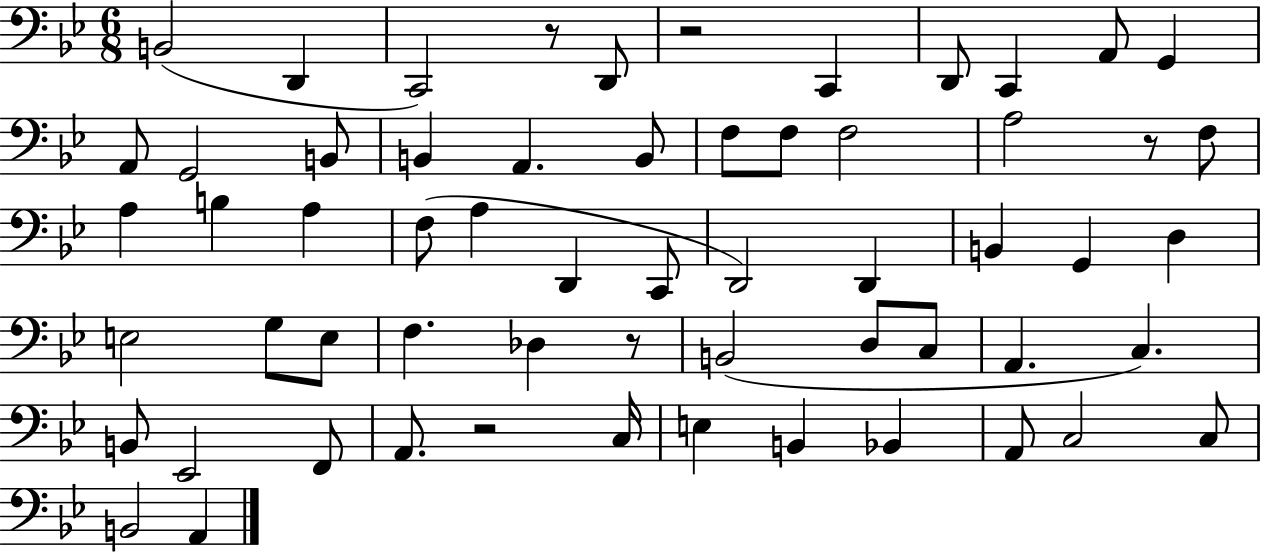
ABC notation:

X:1
T:
M:6/8
L:1/8
K:Bb clef=bass
(=B,,4 D,,2 | C,,4) z D,, | z4 C,,2 | D,, C,,2 A,, G,,2 |
A,, G,,4 =B,, | =B,,2 A,,3 =B,, | F, F, F,4 | A,4 z F, |
A,2 =B,2 A,2 | (F, A,2 D,,2 C,, | D,,4) D,,2 | =B,,2 G,,2 D,2 |
=E,4 G, =E, | F,3 _D,2 z | (=B,,4 D, C, | A,,3 C,3) |
=B,, E,,4 F,, | A,,3/2 z4 C,/2 | =E,2 =B,,2 _B,,2 | A,, C,4 C, |
=B,,4 A,,2 |]